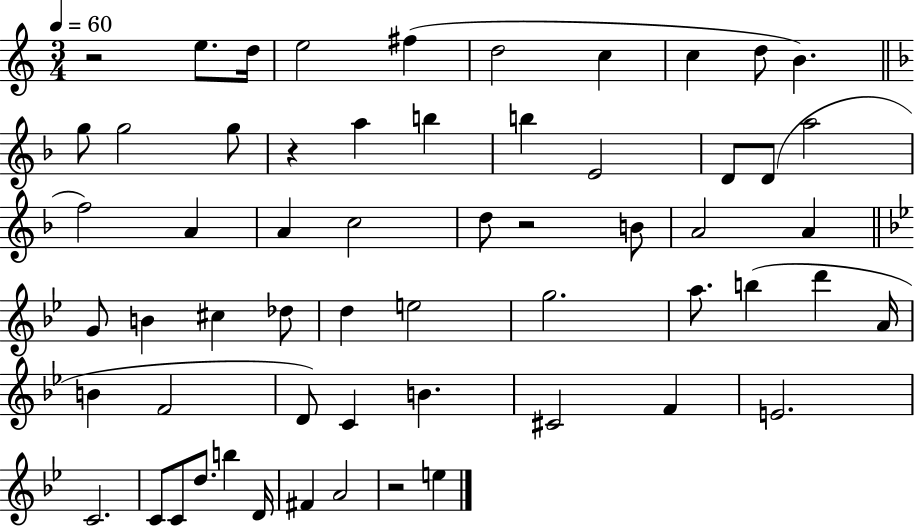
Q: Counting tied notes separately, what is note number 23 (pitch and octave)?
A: C5